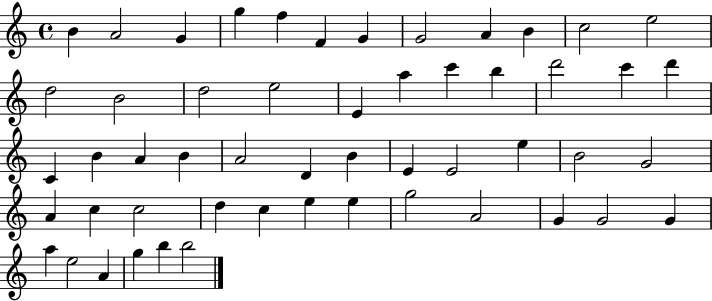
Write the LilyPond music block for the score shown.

{
  \clef treble
  \time 4/4
  \defaultTimeSignature
  \key c \major
  b'4 a'2 g'4 | g''4 f''4 f'4 g'4 | g'2 a'4 b'4 | c''2 e''2 | \break d''2 b'2 | d''2 e''2 | e'4 a''4 c'''4 b''4 | d'''2 c'''4 d'''4 | \break c'4 b'4 a'4 b'4 | a'2 d'4 b'4 | e'4 e'2 e''4 | b'2 g'2 | \break a'4 c''4 c''2 | d''4 c''4 e''4 e''4 | g''2 a'2 | g'4 g'2 g'4 | \break a''4 e''2 a'4 | g''4 b''4 b''2 | \bar "|."
}